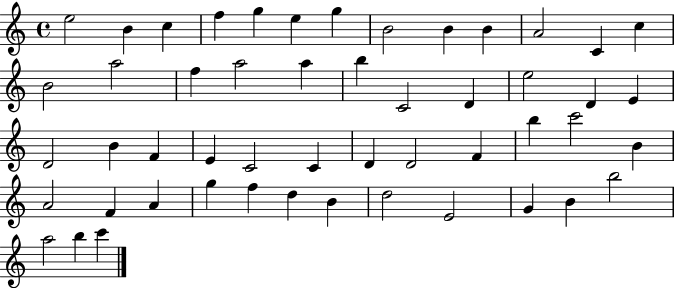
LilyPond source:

{
  \clef treble
  \time 4/4
  \defaultTimeSignature
  \key c \major
  e''2 b'4 c''4 | f''4 g''4 e''4 g''4 | b'2 b'4 b'4 | a'2 c'4 c''4 | \break b'2 a''2 | f''4 a''2 a''4 | b''4 c'2 d'4 | e''2 d'4 e'4 | \break d'2 b'4 f'4 | e'4 c'2 c'4 | d'4 d'2 f'4 | b''4 c'''2 b'4 | \break a'2 f'4 a'4 | g''4 f''4 d''4 b'4 | d''2 e'2 | g'4 b'4 b''2 | \break a''2 b''4 c'''4 | \bar "|."
}